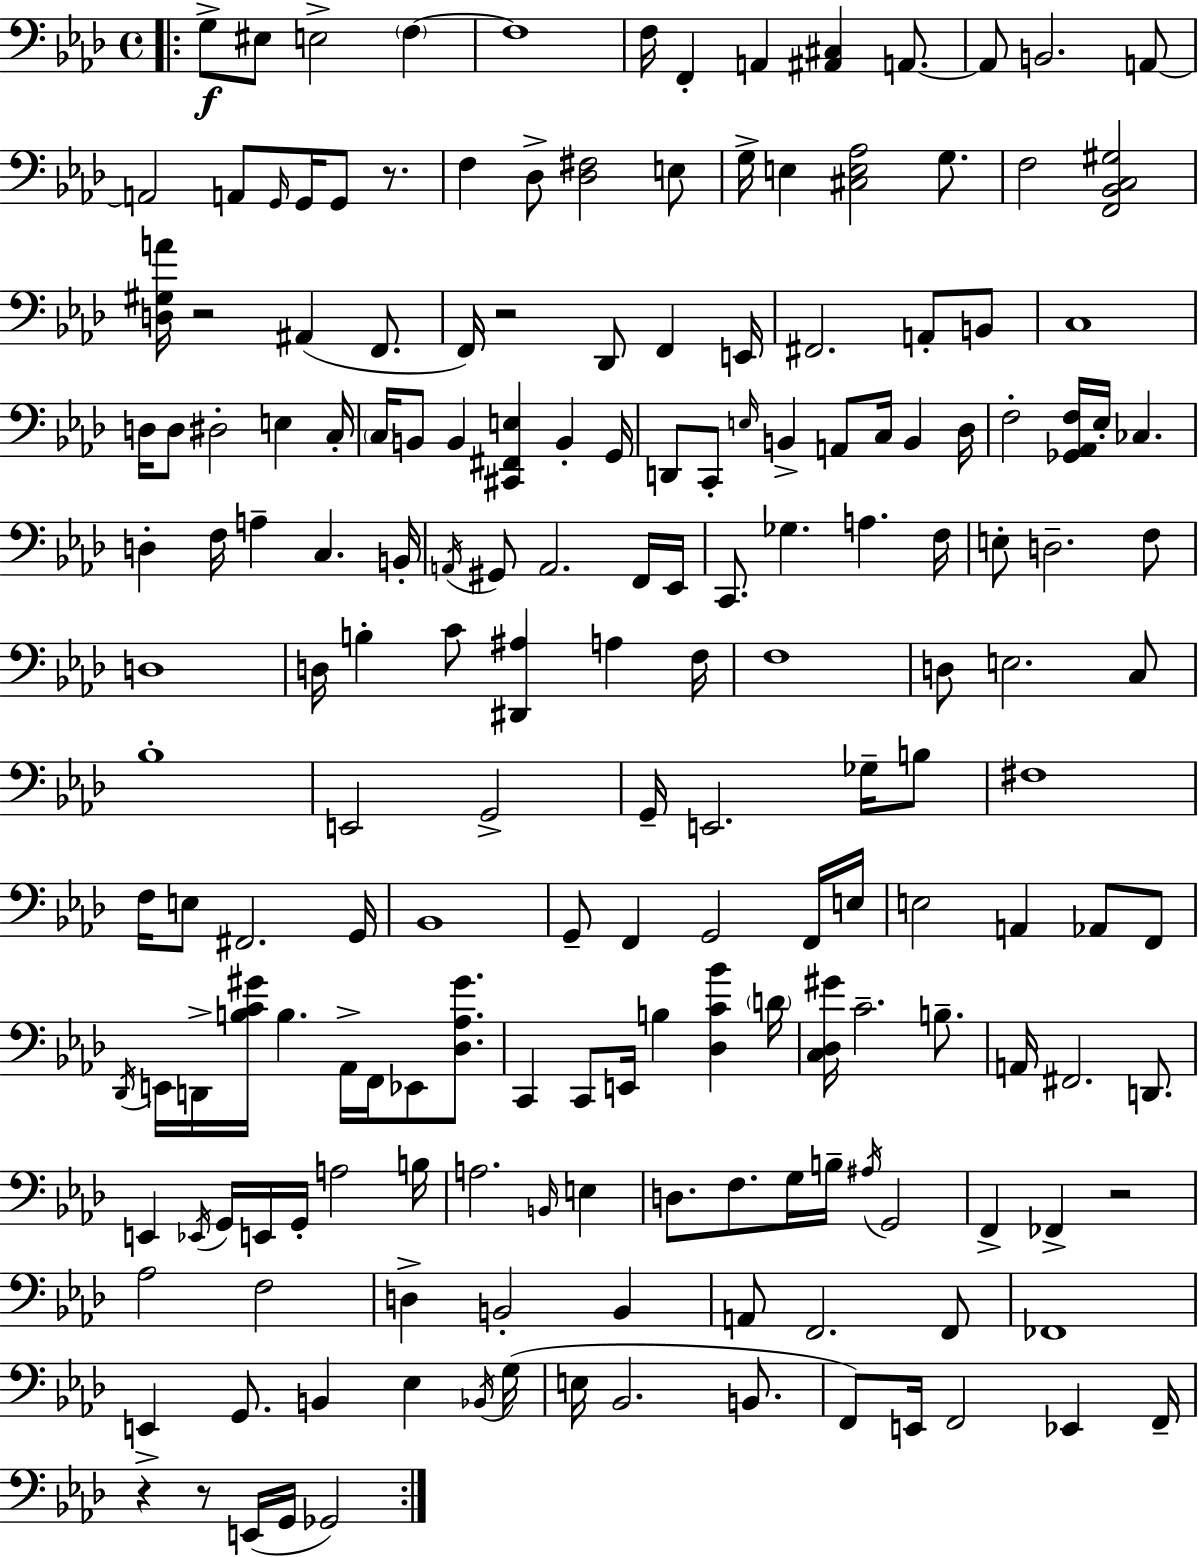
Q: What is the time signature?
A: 4/4